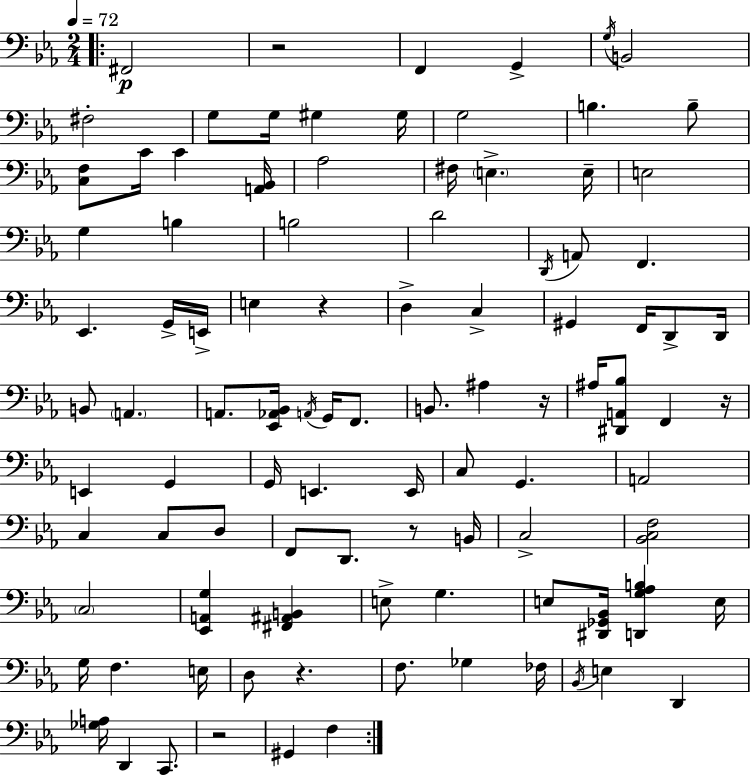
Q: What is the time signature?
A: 2/4